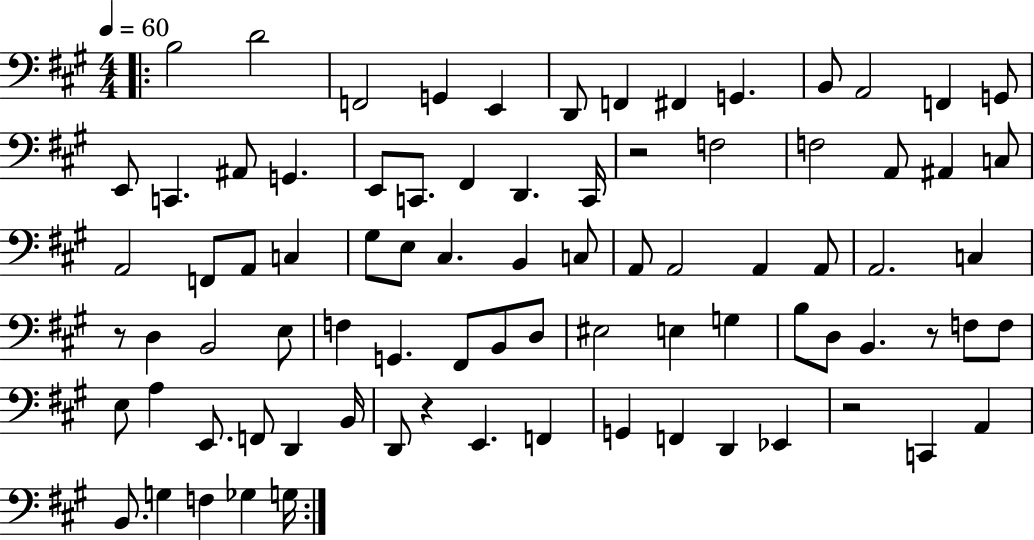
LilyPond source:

{
  \clef bass
  \numericTimeSignature
  \time 4/4
  \key a \major
  \tempo 4 = 60
  \repeat volta 2 { \bar ".|:" b2 d'2 | f,2 g,4 e,4 | d,8 f,4 fis,4 g,4. | b,8 a,2 f,4 g,8 | \break e,8 c,4. ais,8 g,4. | e,8 c,8. fis,4 d,4. c,16 | r2 f2 | f2 a,8 ais,4 c8 | \break a,2 f,8 a,8 c4 | gis8 e8 cis4. b,4 c8 | a,8 a,2 a,4 a,8 | a,2. c4 | \break r8 d4 b,2 e8 | f4 g,4. fis,8 b,8 d8 | eis2 e4 g4 | b8 d8 b,4. r8 f8 f8 | \break e8 a4 e,8. f,8 d,4 b,16 | d,8 r4 e,4. f,4 | g,4 f,4 d,4 ees,4 | r2 c,4 a,4 | \break b,8. g4 f4 ges4 g16 | }
}